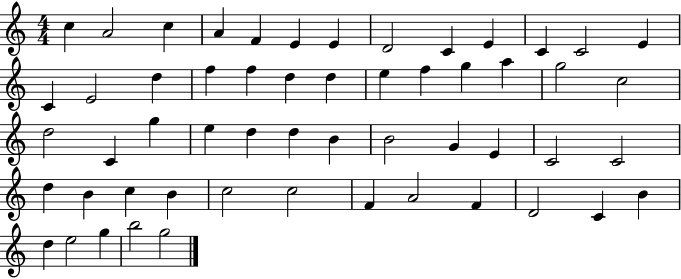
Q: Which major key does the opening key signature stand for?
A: C major